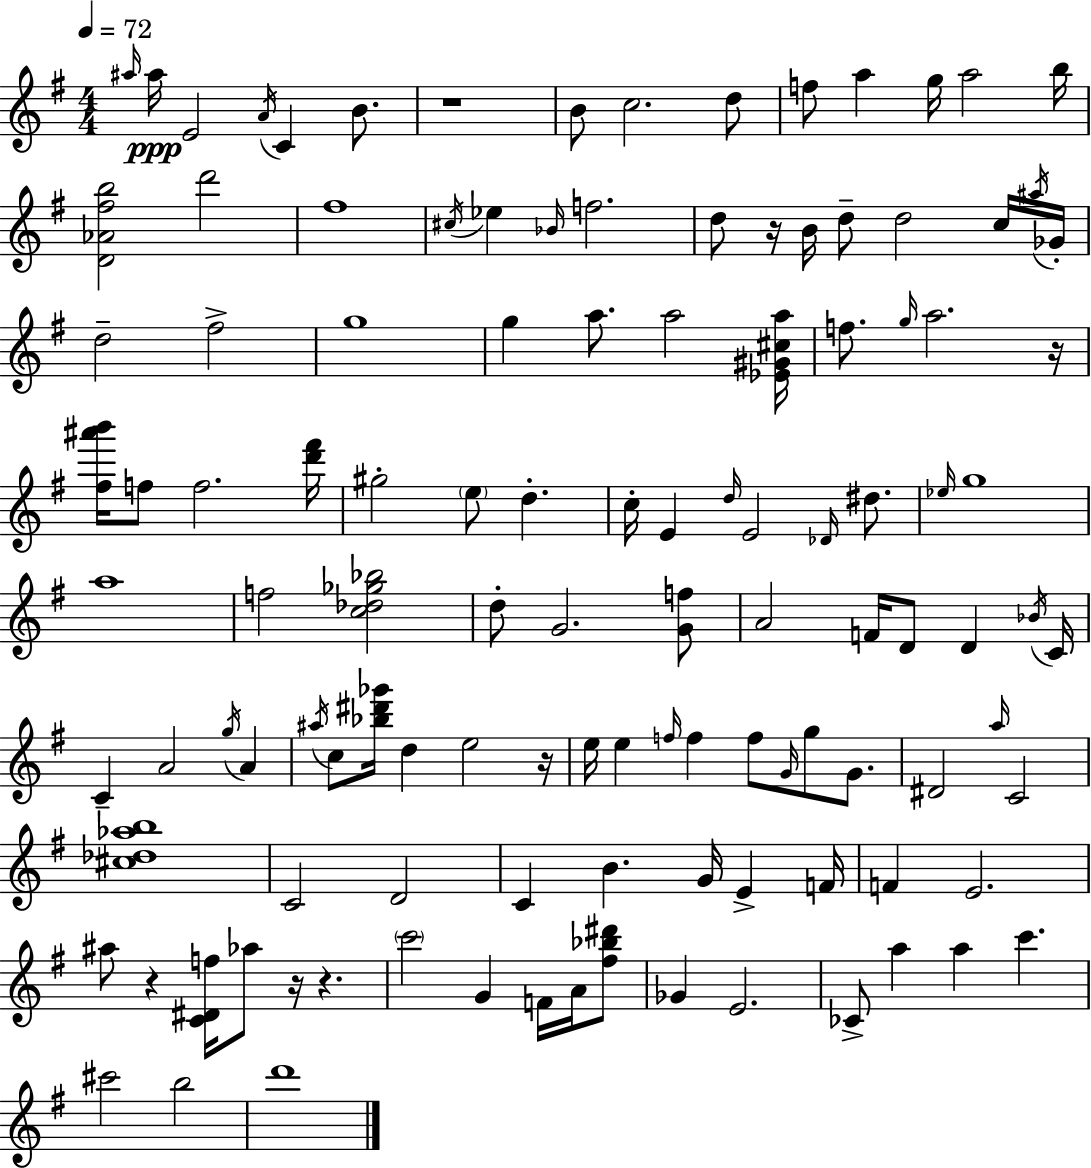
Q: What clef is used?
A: treble